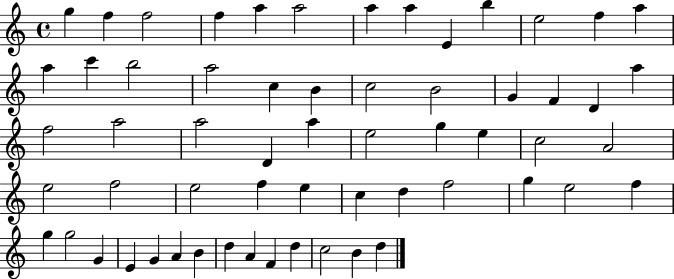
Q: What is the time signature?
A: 4/4